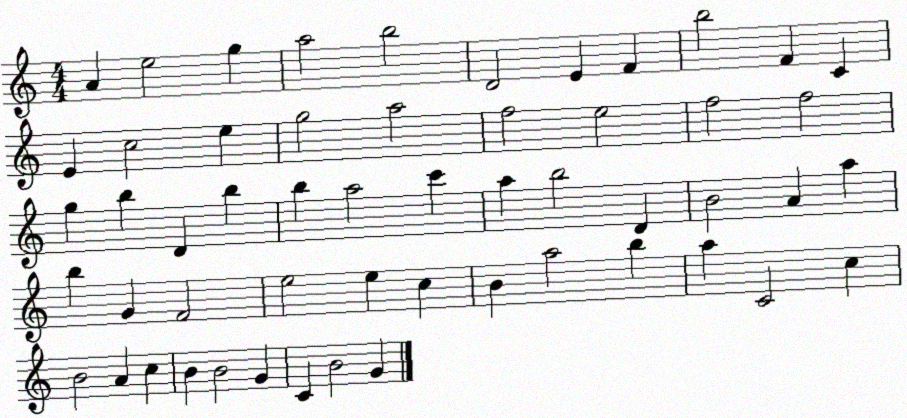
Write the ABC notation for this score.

X:1
T:
M:4/4
L:1/8
K:C
A2 e4 g2 | a4 b4 | D4 E2 F2 | b4 F2 C2 |
E2 c4 e2 | g4 a4 | f4 e4 | f4 f4 |
g2 b2 D2 b2 | b2 a4 c'2 | a2 b4 D2 | B4 A2 a2 |
b2 G2 F4 | e4 e2 c2 | B2 a4 b2 | a2 C4 c2 |
B4 A2 c2 | B2 B4 G2 | C2 B4 G2 |]